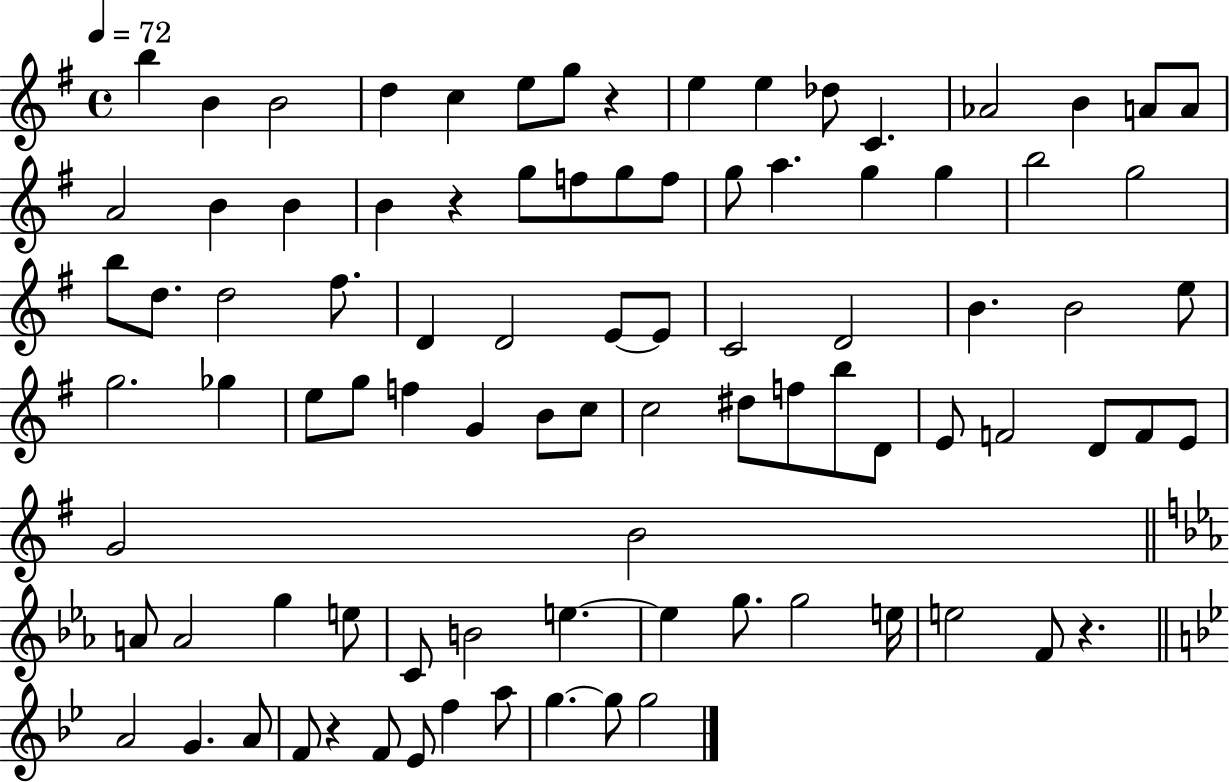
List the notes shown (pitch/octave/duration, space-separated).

B5/q B4/q B4/h D5/q C5/q E5/e G5/e R/q E5/q E5/q Db5/e C4/q. Ab4/h B4/q A4/e A4/e A4/h B4/q B4/q B4/q R/q G5/e F5/e G5/e F5/e G5/e A5/q. G5/q G5/q B5/h G5/h B5/e D5/e. D5/h F#5/e. D4/q D4/h E4/e E4/e C4/h D4/h B4/q. B4/h E5/e G5/h. Gb5/q E5/e G5/e F5/q G4/q B4/e C5/e C5/h D#5/e F5/e B5/e D4/e E4/e F4/h D4/e F4/e E4/e G4/h B4/h A4/e A4/h G5/q E5/e C4/e B4/h E5/q. E5/q G5/e. G5/h E5/s E5/h F4/e R/q. A4/h G4/q. A4/e F4/e R/q F4/e Eb4/e F5/q A5/e G5/q. G5/e G5/h